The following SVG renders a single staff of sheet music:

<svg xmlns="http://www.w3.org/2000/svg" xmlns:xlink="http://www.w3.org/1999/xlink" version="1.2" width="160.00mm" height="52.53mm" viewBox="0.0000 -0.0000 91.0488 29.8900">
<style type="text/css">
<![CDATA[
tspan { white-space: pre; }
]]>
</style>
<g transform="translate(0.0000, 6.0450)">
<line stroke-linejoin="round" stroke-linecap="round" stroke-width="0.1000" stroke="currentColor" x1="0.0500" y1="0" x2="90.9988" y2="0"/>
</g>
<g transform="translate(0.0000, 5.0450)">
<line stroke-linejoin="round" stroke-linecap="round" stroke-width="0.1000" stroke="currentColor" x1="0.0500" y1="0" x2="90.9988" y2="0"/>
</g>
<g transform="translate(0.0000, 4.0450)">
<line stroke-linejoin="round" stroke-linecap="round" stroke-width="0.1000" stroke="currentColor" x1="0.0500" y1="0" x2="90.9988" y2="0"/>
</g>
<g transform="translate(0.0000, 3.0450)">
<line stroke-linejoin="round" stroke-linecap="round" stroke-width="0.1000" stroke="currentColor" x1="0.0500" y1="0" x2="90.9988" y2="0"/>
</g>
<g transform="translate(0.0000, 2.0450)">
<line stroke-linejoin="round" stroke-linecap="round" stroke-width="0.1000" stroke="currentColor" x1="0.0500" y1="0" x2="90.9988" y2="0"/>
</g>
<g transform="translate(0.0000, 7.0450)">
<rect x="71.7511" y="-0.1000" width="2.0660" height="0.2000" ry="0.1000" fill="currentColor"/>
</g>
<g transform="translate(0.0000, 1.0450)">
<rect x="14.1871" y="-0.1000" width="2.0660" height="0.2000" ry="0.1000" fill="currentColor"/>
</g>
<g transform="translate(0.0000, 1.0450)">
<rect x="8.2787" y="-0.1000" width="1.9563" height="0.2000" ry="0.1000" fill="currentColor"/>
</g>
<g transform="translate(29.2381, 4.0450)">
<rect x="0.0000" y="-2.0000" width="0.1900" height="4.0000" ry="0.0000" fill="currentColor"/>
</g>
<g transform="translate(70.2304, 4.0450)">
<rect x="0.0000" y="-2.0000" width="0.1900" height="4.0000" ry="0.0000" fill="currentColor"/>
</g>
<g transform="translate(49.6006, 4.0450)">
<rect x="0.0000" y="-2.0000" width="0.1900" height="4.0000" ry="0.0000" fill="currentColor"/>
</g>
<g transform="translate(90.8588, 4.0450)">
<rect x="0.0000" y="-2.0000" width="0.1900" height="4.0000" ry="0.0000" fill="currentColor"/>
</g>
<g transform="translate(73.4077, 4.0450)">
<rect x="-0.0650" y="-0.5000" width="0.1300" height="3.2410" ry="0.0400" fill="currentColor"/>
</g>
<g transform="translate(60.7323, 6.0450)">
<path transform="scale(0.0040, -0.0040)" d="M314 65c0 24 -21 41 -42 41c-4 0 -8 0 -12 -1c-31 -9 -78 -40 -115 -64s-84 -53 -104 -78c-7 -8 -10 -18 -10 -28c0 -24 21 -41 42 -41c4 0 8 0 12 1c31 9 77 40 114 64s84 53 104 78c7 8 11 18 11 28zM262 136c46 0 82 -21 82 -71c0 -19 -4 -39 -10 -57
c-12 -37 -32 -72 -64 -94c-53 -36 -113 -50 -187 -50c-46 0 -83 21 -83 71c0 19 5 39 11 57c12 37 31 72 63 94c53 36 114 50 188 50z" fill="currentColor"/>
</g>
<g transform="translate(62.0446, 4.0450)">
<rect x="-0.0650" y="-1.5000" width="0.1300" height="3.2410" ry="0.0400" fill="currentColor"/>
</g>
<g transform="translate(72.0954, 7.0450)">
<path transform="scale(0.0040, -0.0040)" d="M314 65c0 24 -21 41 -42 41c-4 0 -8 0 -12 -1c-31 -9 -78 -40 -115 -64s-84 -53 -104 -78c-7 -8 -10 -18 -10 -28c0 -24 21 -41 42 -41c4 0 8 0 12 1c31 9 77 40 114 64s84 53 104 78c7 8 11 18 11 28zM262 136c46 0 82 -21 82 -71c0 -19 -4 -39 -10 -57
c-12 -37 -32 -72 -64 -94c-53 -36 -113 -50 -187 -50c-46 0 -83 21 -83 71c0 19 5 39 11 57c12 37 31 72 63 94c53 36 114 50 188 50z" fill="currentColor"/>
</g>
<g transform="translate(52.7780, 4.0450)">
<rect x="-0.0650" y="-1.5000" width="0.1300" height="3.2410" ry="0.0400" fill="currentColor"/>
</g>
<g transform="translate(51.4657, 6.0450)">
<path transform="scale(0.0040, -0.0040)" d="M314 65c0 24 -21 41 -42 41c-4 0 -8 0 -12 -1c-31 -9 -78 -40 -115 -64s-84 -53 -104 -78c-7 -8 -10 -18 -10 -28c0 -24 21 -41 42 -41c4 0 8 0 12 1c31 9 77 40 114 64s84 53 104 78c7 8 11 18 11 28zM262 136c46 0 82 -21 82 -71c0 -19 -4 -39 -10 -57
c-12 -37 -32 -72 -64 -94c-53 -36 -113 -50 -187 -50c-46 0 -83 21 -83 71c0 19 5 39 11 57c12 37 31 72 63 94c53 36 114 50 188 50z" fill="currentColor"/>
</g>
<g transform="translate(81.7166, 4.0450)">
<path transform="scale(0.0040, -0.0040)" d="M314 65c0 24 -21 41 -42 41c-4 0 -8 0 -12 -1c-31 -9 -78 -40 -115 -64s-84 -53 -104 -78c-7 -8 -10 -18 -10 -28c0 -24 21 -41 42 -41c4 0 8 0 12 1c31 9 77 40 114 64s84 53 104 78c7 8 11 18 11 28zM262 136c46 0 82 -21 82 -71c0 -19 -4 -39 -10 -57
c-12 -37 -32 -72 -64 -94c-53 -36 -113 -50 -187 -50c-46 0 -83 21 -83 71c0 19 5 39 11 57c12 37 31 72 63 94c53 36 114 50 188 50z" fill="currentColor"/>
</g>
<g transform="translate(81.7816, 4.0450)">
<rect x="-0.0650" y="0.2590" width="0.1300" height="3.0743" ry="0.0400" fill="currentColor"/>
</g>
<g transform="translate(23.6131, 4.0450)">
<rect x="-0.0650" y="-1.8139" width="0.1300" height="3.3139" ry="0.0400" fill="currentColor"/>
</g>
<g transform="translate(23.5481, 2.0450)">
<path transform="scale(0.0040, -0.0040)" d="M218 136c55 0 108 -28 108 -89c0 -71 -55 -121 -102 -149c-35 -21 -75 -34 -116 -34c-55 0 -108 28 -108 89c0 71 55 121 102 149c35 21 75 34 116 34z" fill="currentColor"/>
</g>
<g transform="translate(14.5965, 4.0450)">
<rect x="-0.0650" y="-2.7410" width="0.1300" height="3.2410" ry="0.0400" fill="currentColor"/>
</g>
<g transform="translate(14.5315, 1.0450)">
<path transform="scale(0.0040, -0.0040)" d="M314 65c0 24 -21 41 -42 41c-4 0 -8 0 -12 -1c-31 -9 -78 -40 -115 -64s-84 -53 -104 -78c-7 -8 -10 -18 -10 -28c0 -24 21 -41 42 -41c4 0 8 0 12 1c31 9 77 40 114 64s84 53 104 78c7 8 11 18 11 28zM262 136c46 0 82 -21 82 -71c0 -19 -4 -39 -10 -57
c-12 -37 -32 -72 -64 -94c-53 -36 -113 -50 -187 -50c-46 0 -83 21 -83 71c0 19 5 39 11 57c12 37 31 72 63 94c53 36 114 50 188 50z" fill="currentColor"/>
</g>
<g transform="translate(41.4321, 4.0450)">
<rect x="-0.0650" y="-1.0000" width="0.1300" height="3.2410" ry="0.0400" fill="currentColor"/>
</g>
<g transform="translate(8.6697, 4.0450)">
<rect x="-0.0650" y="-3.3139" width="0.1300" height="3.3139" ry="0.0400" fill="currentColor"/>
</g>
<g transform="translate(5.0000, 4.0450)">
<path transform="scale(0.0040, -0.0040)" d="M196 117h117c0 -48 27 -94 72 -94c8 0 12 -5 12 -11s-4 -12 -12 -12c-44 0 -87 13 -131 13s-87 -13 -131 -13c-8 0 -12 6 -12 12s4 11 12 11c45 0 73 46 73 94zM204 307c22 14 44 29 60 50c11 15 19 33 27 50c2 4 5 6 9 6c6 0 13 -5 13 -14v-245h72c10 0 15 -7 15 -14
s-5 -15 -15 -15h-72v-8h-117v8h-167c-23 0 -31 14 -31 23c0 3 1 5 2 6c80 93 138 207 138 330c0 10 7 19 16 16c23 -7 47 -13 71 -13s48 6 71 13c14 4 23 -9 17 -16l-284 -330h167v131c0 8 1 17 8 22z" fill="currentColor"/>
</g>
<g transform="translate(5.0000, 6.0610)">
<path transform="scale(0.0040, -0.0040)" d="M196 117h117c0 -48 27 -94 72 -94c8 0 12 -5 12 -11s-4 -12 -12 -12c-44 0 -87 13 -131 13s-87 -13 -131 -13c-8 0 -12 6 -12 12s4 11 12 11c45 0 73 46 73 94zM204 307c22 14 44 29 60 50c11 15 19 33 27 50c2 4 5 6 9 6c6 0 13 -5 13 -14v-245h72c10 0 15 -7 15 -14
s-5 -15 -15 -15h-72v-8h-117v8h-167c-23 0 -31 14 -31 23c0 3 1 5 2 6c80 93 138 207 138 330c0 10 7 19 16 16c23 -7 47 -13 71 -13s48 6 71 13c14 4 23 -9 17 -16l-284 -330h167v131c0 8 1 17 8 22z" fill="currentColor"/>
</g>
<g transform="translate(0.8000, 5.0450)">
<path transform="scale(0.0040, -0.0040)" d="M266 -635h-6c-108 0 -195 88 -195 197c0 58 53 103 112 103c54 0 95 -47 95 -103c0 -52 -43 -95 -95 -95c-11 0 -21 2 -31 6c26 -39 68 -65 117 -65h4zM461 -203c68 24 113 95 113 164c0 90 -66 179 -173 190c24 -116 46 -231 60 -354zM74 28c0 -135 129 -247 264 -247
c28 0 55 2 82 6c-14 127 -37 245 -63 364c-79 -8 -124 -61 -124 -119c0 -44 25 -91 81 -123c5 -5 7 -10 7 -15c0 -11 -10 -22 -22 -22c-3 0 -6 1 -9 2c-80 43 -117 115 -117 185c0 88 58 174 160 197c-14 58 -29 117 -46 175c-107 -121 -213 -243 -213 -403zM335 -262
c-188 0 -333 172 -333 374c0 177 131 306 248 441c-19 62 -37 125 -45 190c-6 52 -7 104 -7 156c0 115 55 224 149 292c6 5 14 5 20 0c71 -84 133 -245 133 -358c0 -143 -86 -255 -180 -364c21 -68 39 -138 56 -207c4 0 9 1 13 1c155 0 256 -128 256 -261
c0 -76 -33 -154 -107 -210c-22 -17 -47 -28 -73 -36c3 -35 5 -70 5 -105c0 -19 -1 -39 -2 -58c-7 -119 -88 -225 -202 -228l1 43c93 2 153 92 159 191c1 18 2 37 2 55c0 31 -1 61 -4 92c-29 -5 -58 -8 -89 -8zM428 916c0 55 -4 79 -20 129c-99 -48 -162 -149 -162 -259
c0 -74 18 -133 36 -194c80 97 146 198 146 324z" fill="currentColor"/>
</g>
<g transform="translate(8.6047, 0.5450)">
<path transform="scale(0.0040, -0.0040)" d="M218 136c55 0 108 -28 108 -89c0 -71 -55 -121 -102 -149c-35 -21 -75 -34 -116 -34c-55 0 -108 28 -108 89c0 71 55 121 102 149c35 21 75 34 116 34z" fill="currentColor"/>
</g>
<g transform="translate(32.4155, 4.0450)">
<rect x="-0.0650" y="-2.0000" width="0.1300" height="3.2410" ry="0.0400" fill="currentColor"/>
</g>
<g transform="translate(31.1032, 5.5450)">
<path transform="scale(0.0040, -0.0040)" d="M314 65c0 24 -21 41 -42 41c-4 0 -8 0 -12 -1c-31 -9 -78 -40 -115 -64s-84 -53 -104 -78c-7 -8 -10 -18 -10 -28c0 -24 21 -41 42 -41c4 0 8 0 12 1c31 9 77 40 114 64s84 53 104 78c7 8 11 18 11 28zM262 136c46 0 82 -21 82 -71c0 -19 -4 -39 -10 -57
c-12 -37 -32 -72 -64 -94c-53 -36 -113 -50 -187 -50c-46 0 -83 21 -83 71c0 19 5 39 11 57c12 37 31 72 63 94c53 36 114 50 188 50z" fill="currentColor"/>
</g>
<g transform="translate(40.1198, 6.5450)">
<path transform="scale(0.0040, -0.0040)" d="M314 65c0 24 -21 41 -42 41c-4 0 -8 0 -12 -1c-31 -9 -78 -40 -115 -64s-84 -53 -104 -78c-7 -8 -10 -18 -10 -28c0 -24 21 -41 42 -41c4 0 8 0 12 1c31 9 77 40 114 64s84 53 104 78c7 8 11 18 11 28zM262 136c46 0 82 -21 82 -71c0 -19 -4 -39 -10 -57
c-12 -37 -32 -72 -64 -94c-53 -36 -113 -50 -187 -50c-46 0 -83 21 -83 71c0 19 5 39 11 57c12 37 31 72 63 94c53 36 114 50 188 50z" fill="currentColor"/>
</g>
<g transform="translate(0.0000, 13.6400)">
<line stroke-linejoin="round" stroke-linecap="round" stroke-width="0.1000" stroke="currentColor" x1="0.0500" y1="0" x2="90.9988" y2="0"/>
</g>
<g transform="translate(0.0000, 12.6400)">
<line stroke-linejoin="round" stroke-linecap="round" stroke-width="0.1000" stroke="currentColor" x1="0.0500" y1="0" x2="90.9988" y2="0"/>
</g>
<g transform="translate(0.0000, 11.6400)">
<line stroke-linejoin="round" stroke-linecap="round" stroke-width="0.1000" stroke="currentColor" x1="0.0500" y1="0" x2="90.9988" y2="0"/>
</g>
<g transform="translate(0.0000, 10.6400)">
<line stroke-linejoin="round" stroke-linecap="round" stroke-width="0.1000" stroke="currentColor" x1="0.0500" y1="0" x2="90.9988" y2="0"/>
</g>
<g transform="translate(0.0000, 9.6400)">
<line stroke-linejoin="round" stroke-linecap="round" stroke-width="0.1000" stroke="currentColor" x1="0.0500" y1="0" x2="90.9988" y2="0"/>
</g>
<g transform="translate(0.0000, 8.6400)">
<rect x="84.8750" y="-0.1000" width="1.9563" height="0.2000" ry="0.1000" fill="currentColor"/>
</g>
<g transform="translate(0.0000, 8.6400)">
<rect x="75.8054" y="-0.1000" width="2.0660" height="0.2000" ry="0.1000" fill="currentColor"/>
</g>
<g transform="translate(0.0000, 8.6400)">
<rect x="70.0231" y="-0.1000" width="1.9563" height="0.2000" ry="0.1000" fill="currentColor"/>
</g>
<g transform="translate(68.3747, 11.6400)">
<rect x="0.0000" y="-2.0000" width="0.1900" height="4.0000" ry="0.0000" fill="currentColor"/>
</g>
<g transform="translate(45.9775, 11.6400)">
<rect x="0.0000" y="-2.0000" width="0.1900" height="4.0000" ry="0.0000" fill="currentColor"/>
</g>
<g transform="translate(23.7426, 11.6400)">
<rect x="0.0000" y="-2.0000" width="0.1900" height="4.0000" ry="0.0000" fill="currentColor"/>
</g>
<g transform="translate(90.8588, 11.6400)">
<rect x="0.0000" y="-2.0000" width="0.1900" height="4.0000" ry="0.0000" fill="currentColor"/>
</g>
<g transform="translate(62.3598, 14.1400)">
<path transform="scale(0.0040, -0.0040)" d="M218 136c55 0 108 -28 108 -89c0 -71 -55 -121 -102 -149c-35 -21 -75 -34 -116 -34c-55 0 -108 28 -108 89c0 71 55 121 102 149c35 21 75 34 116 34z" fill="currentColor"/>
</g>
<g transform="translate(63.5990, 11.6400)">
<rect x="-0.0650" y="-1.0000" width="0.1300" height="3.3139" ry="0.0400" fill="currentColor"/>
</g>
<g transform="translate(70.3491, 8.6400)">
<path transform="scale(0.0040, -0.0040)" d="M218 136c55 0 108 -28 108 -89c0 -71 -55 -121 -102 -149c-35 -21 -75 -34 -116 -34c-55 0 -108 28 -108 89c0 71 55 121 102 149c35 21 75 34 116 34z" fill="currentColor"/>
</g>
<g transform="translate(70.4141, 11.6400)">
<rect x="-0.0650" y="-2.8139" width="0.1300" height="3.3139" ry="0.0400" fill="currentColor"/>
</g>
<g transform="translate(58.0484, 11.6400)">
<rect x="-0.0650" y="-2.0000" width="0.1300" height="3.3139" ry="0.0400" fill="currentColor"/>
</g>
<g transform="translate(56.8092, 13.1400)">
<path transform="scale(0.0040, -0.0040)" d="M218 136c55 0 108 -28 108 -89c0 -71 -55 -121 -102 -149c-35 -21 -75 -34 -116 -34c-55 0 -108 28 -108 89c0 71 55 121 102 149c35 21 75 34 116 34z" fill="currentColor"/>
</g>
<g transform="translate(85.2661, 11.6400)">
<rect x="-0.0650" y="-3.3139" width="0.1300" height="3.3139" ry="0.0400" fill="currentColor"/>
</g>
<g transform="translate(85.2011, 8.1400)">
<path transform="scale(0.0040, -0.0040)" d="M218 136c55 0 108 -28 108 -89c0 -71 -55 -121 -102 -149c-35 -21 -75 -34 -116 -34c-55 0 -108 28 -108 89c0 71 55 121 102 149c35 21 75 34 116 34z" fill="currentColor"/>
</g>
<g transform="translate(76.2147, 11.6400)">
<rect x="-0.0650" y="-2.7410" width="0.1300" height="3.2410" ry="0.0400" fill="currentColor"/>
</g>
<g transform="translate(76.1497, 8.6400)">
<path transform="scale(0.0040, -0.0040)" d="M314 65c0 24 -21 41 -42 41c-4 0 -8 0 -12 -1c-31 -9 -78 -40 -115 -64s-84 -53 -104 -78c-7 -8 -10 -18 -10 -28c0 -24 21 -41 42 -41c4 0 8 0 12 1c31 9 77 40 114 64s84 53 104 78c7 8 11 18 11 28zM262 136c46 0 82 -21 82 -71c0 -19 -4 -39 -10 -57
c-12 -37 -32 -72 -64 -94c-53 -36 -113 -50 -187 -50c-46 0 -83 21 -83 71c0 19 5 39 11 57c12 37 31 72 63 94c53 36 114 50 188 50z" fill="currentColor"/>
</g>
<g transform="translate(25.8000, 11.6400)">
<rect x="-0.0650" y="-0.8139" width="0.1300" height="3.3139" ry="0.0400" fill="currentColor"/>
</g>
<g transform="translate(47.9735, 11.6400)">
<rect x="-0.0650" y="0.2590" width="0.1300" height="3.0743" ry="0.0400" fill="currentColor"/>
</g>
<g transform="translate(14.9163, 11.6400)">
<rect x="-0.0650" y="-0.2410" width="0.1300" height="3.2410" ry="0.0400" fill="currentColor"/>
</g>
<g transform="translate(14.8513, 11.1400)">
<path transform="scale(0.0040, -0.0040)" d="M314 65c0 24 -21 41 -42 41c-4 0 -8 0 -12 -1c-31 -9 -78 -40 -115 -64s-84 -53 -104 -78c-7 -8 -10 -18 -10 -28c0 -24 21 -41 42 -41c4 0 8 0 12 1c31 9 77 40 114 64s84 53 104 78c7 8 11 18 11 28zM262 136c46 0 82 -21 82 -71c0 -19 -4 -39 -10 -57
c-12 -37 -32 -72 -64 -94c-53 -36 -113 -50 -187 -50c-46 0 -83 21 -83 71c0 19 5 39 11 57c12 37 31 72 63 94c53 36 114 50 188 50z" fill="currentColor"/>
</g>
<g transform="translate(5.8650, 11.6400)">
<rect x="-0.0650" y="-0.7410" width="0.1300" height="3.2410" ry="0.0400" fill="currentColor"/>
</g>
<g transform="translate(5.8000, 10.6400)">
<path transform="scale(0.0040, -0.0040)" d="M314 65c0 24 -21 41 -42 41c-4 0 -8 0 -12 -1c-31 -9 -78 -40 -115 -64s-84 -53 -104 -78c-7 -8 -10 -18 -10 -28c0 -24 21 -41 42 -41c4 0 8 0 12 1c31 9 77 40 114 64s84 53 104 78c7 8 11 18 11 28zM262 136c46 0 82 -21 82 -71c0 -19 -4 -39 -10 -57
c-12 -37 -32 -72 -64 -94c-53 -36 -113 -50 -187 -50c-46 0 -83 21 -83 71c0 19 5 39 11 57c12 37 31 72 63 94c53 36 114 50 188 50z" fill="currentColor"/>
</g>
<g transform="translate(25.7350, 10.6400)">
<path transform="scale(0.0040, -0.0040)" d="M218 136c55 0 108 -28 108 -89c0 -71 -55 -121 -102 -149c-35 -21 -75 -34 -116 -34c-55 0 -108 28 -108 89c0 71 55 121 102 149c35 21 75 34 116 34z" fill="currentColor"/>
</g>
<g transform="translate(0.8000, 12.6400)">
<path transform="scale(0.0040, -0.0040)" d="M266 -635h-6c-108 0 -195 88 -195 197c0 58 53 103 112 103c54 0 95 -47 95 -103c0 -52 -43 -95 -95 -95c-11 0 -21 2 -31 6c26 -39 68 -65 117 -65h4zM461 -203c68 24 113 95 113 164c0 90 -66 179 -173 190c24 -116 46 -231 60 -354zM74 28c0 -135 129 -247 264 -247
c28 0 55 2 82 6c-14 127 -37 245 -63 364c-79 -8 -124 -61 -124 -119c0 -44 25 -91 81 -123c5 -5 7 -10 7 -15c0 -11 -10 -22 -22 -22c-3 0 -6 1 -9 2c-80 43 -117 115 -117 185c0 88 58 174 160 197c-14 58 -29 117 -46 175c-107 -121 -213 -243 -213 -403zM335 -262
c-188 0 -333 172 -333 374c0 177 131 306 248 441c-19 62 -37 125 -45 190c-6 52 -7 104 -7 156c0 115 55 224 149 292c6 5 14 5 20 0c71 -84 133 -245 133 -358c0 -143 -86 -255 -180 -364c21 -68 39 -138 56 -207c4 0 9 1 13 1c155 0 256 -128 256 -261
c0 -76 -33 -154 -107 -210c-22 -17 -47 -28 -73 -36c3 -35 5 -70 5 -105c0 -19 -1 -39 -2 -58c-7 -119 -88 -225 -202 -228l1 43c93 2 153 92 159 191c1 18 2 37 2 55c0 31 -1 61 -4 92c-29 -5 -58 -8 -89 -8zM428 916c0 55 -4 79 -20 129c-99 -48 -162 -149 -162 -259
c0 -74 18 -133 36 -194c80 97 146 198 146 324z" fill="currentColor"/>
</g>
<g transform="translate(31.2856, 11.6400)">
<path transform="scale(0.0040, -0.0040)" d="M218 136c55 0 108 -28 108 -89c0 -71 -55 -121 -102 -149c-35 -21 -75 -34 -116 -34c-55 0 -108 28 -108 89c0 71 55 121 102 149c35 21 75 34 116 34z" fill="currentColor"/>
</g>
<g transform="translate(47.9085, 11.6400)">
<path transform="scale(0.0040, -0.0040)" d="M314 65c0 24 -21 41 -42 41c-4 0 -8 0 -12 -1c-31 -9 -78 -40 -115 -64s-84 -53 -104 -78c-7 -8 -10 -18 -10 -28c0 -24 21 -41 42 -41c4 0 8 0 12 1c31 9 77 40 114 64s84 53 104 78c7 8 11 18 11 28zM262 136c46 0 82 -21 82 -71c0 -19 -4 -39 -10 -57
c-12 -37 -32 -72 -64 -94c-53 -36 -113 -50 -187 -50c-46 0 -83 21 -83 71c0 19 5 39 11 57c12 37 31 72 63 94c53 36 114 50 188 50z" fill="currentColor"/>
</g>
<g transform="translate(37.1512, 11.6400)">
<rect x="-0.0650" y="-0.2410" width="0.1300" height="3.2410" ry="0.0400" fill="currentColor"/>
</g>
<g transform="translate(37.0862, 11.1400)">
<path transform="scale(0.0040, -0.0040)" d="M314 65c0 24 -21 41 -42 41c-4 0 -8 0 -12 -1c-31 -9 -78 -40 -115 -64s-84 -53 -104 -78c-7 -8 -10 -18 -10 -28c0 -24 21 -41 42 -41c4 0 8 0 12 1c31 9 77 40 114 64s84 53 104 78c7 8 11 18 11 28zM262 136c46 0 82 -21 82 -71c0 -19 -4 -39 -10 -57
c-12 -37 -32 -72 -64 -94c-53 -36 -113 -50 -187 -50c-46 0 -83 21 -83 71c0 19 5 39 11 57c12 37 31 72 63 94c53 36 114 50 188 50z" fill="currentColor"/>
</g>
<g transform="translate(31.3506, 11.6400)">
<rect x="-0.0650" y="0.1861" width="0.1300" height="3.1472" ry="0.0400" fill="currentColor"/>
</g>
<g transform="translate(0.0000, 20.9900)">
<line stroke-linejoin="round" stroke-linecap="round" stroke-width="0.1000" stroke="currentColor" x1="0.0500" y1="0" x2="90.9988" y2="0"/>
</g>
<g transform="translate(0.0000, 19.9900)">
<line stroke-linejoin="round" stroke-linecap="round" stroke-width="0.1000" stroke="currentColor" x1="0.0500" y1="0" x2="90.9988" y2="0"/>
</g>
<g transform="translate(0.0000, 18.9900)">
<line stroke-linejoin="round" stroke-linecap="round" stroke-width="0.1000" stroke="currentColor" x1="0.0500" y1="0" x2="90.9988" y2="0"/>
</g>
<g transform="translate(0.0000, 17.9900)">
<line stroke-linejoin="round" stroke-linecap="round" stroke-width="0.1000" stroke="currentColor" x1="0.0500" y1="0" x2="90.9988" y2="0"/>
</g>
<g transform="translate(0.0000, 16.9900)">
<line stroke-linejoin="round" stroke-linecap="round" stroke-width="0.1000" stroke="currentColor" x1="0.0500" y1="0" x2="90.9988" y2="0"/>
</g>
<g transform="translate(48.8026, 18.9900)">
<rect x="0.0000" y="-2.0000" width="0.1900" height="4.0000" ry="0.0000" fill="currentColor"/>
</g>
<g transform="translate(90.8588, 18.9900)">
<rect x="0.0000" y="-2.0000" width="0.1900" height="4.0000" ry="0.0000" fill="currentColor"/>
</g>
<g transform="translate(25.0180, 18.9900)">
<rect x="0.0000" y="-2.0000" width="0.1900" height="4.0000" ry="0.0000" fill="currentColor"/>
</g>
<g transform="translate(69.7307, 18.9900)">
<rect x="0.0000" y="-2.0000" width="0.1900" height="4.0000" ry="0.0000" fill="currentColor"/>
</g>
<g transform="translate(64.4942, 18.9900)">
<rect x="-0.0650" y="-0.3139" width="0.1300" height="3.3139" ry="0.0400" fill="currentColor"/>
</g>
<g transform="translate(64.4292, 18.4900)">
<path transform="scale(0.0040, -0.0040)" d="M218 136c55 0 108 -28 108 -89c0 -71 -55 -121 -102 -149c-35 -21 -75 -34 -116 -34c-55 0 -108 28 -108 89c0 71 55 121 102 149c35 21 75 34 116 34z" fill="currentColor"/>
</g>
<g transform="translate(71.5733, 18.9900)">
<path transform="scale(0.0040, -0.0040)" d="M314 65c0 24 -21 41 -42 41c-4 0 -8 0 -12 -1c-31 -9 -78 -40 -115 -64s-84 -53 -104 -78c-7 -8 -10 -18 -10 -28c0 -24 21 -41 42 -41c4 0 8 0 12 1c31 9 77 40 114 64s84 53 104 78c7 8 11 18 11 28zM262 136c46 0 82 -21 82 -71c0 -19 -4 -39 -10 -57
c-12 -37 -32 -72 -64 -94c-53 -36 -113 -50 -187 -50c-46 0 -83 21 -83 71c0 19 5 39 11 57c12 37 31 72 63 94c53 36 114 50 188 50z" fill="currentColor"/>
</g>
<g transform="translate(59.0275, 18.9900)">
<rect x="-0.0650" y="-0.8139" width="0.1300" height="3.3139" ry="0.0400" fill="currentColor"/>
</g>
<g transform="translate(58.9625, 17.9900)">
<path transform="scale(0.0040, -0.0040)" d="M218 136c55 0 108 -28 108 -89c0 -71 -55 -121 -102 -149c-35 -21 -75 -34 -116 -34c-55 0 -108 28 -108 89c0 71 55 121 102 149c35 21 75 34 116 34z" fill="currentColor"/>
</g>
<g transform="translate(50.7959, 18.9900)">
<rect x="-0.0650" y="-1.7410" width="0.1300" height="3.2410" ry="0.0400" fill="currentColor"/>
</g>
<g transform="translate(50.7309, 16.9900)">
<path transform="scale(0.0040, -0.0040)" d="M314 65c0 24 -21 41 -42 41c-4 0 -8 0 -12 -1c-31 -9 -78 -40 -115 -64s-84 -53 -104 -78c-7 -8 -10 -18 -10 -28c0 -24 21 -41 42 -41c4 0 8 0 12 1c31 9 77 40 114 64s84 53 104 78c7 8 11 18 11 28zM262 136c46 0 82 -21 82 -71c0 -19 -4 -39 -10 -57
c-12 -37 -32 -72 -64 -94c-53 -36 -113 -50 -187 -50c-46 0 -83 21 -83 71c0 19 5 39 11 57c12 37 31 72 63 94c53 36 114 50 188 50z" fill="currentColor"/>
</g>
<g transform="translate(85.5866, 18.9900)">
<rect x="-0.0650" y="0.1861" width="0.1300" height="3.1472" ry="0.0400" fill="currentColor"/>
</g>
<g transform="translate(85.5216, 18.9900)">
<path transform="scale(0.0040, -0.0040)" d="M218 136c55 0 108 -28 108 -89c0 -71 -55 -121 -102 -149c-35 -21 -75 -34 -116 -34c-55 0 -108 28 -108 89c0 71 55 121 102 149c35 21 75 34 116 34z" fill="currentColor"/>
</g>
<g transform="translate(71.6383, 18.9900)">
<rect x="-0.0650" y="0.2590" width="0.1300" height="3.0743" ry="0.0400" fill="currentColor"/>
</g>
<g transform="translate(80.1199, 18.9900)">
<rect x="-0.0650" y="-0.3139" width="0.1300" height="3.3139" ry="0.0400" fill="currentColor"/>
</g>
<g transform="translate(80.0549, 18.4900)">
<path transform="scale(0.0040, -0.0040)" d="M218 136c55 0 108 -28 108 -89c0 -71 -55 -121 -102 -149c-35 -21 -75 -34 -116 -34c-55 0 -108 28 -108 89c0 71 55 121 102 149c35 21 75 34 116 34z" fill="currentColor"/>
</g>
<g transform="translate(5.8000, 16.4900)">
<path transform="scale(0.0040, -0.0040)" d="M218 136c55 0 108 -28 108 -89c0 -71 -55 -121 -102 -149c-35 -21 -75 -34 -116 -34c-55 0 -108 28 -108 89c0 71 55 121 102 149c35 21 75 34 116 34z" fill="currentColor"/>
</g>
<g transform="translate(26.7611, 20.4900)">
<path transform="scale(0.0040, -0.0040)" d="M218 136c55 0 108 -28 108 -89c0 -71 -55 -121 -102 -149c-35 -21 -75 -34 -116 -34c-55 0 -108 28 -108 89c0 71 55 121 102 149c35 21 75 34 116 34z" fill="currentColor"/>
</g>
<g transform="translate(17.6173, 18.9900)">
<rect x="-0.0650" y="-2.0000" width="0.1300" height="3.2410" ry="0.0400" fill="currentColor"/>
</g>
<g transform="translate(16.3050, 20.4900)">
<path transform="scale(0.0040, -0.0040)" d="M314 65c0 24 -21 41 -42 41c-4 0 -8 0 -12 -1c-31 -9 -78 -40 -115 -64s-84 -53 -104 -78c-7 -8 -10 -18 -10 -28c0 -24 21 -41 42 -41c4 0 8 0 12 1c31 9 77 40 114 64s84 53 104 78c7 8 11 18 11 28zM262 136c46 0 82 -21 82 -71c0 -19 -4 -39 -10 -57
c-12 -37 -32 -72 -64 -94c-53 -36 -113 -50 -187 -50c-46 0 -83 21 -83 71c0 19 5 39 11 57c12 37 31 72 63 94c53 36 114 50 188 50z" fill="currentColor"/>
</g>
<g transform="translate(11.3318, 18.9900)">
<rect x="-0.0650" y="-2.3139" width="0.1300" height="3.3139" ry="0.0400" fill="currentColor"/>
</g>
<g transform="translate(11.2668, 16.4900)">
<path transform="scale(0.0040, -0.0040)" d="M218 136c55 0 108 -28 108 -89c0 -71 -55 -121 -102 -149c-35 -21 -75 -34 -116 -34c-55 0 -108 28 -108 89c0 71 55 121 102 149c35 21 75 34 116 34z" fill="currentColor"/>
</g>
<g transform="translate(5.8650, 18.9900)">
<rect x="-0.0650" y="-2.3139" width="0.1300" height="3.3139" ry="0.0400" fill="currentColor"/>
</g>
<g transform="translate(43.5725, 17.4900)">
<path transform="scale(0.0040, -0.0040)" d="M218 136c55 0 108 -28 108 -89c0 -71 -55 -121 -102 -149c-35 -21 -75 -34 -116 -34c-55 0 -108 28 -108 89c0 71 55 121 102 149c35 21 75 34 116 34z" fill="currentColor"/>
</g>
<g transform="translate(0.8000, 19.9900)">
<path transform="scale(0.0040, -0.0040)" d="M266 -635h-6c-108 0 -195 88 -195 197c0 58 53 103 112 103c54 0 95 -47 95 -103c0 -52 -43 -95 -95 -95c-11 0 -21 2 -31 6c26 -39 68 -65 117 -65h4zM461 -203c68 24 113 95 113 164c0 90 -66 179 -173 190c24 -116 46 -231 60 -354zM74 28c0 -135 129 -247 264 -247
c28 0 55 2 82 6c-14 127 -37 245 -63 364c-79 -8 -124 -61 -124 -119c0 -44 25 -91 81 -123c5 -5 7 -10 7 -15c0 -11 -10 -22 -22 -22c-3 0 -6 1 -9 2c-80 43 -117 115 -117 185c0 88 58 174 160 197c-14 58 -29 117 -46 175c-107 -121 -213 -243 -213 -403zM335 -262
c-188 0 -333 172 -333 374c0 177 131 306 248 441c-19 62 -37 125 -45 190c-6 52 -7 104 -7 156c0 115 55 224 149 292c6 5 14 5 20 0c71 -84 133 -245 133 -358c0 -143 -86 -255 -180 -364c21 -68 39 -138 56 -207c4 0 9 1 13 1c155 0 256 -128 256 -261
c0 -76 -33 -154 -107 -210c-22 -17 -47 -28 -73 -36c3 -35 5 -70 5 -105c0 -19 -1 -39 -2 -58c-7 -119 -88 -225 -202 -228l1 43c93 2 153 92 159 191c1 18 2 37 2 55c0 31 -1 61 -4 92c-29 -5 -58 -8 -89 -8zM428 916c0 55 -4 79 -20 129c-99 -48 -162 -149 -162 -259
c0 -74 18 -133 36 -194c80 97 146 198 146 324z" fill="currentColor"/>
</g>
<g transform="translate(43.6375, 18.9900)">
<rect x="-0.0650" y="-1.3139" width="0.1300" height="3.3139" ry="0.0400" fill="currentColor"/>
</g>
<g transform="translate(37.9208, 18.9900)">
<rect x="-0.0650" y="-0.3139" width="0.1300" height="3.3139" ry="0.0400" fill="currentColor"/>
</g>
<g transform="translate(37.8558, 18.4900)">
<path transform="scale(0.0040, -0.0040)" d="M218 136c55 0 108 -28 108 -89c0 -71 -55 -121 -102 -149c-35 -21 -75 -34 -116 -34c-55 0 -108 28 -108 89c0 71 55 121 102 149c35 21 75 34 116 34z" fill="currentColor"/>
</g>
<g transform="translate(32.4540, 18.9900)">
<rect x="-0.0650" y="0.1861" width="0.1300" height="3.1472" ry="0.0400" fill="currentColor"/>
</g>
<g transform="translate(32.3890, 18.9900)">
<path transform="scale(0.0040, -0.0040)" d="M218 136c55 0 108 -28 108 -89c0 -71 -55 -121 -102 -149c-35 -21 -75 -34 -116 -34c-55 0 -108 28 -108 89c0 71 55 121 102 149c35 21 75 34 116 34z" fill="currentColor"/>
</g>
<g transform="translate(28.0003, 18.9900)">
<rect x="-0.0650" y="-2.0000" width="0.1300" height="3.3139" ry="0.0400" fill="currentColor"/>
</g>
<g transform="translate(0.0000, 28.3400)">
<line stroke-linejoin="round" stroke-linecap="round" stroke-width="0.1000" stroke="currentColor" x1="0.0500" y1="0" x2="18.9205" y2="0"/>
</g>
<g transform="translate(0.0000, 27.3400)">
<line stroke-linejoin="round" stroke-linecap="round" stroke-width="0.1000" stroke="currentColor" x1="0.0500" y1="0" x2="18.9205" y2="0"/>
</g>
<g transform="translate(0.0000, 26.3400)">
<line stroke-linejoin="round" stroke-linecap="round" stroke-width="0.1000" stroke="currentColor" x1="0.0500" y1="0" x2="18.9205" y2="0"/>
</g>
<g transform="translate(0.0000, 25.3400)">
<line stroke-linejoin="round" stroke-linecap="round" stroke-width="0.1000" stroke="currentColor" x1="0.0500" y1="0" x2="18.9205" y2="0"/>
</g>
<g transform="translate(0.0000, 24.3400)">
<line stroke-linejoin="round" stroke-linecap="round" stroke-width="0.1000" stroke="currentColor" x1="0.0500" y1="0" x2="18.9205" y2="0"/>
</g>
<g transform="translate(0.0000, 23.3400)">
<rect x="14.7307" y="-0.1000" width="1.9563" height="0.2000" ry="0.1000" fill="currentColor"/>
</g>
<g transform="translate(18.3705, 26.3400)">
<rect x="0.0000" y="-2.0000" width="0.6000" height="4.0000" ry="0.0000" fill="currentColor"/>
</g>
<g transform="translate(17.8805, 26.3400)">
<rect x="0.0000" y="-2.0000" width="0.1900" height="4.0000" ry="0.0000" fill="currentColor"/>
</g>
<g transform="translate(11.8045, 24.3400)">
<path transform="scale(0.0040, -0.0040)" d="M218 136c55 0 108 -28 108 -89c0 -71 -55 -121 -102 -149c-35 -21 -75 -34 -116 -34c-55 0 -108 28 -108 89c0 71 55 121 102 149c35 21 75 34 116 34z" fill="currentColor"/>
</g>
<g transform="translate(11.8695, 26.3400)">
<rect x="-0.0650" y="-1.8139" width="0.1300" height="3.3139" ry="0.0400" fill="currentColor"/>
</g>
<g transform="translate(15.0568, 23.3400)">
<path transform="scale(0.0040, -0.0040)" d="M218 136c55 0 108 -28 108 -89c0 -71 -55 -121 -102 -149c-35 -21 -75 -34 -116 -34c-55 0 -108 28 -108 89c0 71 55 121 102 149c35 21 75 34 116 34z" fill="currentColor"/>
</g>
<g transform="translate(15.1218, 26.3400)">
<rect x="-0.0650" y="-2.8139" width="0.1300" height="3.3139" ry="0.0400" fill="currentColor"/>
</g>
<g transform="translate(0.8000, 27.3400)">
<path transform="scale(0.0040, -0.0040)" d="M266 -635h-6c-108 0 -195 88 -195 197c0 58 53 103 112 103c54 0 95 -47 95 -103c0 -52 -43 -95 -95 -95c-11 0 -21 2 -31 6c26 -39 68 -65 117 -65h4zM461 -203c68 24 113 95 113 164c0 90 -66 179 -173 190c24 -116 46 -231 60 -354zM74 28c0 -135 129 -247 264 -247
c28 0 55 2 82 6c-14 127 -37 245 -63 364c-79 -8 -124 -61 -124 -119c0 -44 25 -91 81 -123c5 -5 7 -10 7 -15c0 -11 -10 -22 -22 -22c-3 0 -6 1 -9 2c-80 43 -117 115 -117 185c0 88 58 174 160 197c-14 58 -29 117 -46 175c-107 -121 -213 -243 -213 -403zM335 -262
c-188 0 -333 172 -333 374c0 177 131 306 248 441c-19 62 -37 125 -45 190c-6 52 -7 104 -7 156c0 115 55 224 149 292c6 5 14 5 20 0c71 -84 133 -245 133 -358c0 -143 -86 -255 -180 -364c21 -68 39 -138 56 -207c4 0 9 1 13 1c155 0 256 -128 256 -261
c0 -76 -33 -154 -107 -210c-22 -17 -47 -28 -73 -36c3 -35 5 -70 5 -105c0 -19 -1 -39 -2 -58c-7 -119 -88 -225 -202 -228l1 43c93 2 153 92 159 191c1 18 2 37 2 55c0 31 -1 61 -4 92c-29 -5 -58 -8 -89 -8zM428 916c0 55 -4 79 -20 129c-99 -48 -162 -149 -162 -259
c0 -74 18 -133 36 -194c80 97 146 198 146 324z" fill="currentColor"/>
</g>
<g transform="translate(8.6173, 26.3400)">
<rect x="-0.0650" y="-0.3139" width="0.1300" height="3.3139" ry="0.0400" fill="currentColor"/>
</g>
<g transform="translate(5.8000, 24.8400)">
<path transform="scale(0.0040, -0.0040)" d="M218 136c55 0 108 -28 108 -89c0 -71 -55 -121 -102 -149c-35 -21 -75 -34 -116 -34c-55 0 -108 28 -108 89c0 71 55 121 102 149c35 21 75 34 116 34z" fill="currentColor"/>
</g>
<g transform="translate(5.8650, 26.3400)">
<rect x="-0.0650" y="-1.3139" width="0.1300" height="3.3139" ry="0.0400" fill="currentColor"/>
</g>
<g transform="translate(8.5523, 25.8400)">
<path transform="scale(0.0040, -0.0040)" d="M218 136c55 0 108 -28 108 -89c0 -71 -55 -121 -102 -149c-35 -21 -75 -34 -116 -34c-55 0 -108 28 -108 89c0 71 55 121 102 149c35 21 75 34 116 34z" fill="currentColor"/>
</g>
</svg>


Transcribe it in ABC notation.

X:1
T:
M:4/4
L:1/8
K:C
b2 a4 f2 | F4 D4 | E4 E4 | C4 B4 |
d4 c4 | d2 B2 c4 | B4 F2 D2 | a2 a4 b2 |
g2 g2 F4 | F2 B2 c2 e2 | f4 d2 c2 | B4 c2 B2 |
e2 c2 f2 a2 |]